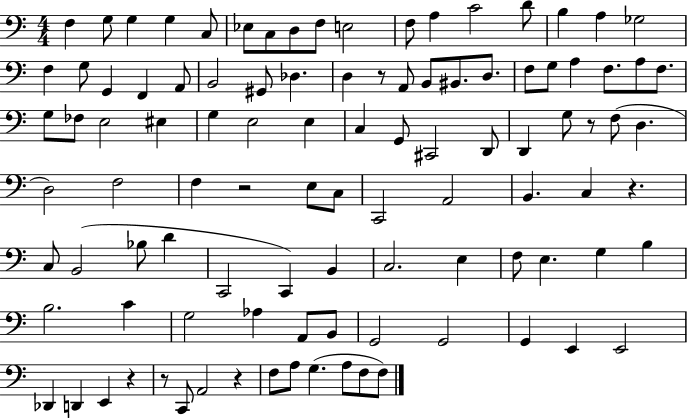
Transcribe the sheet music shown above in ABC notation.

X:1
T:
M:4/4
L:1/8
K:C clef=bass
F,2 G, G,2 G,2 C, | _E, C, D, F, =E,4 | F, A,2 C4 D | B,2 A,2 _G,4 |
F,2 G, G,,2 F,,2 A,, | B,,4 ^G,, _D,3 | D,2 z A,, B,, ^B,,3/2 D,3/2 | F, G, A,2 F,3/2 A, F,3/2 |
G, _F, E,4 ^E,2 | G,2 E,4 E,2 | C,2 G,, ^C,,4 D,, | D,,2 G, z (F, D,3 |
D,4) F,4 | F,2 z4 E, C, | C,,4 A,,4 | B,,3 C,2 z3 |
C, (B,,4 _B, D2 | C,,4 C,,2) B,,2 | C,6 E,2 | F, E,3 G,2 B,2 |
B,6 C2 | G,4 _A,2 =A,, B,, | G,,4 G,,4 | G,,2 E,,2 E,,4 |
_D,,2 =D,,2 E,,2 z2 | z C,, A,,4 z2 | F, A, (G,3 A, F, F,) |]